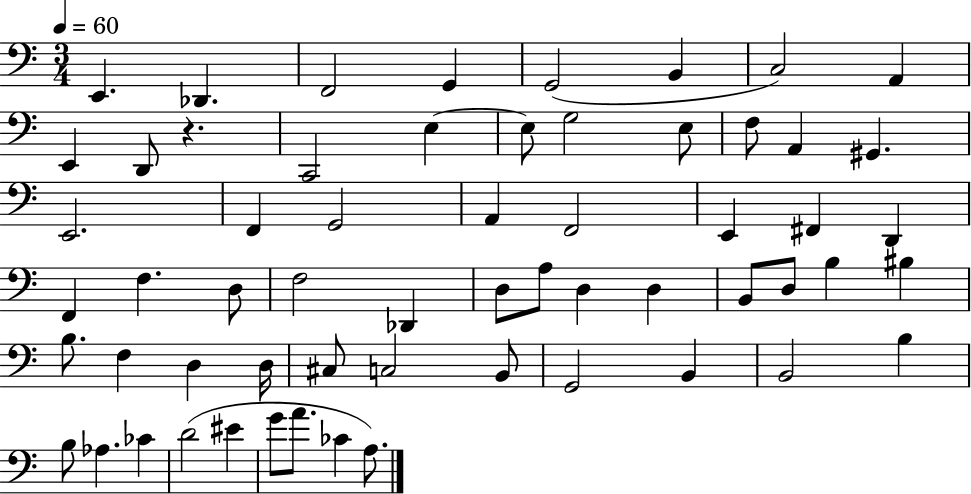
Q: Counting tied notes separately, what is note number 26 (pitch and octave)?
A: D2